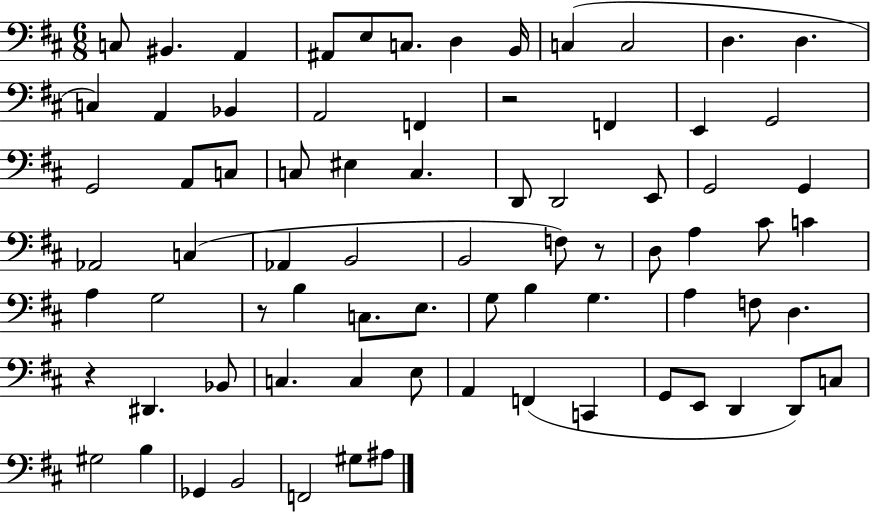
{
  \clef bass
  \numericTimeSignature
  \time 6/8
  \key d \major
  c8 bis,4. a,4 | ais,8 e8 c8. d4 b,16 | c4( c2 | d4. d4. | \break c4) a,4 bes,4 | a,2 f,4 | r2 f,4 | e,4 g,2 | \break g,2 a,8 c8 | c8 eis4 c4. | d,8 d,2 e,8 | g,2 g,4 | \break aes,2 c4( | aes,4 b,2 | b,2 f8) r8 | d8 a4 cis'8 c'4 | \break a4 g2 | r8 b4 c8. e8. | g8 b4 g4. | a4 f8 d4. | \break r4 dis,4. bes,8 | c4. c4 e8 | a,4 f,4( c,4 | g,8 e,8 d,4 d,8) c8 | \break gis2 b4 | ges,4 b,2 | f,2 gis8 ais8 | \bar "|."
}